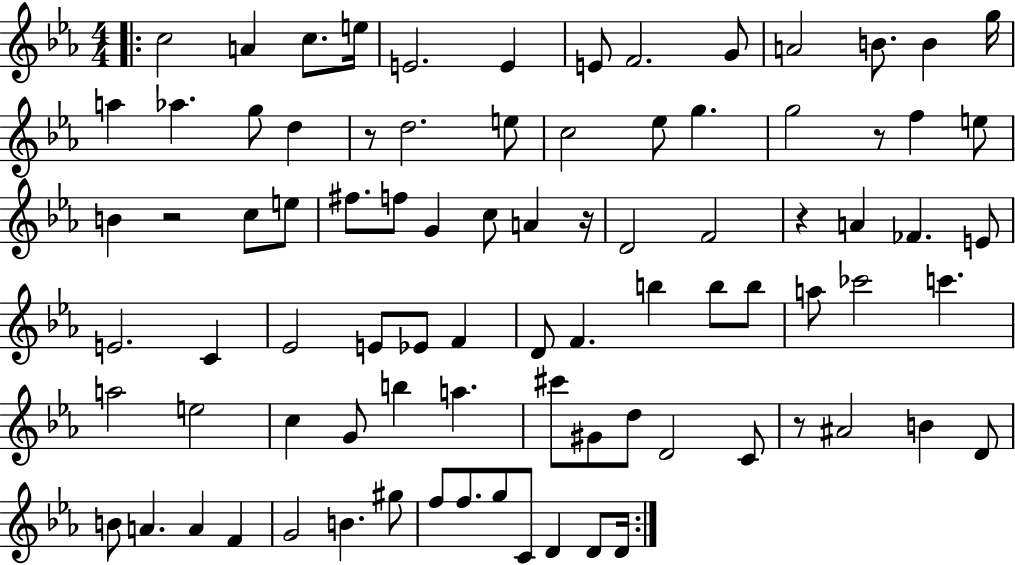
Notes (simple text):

C5/h A4/q C5/e. E5/s E4/h. E4/q E4/e F4/h. G4/e A4/h B4/e. B4/q G5/s A5/q Ab5/q. G5/e D5/q R/e D5/h. E5/e C5/h Eb5/e G5/q. G5/h R/e F5/q E5/e B4/q R/h C5/e E5/e F#5/e. F5/e G4/q C5/e A4/q R/s D4/h F4/h R/q A4/q Fb4/q. E4/e E4/h. C4/q Eb4/h E4/e Eb4/e F4/q D4/e F4/q. B5/q B5/e B5/e A5/e Cb6/h C6/q. A5/h E5/h C5/q G4/e B5/q A5/q. C#6/e G#4/e D5/e D4/h C4/e R/e A#4/h B4/q D4/e B4/e A4/q. A4/q F4/q G4/h B4/q. G#5/e F5/e F5/e. G5/e C4/e D4/q D4/e D4/s